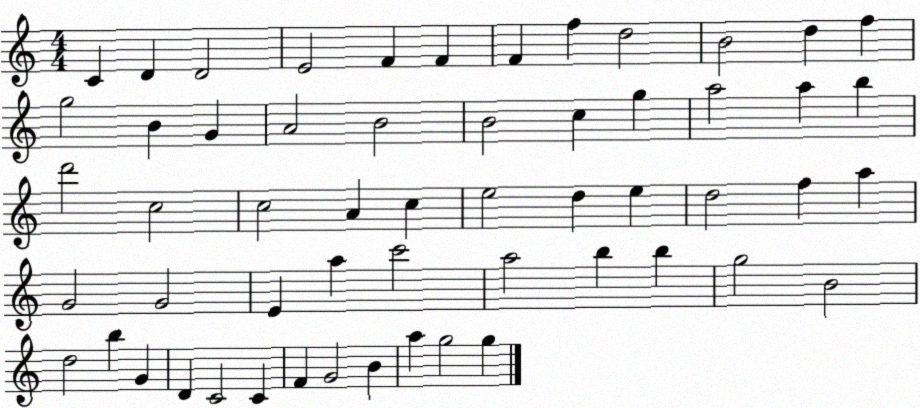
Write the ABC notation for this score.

X:1
T:
M:4/4
L:1/8
K:C
C2 D2 D4 | E4 F2 F2 | F2 f2 d4 | B4 d2 f2 |
g4 B2 G2 | A4 B4 | B4 c2 g2 | a4 a2 b2 |
d'4 c4 | c4 A2 c2 | e4 d2 e2 | d4 f2 a2 |
G4 G4 | E2 a2 c'4 | a4 b2 b2 | g4 B4 |
d4 b2 G2 | D2 C4 C2 | F2 G4 B2 | a2 g4 g2 |]